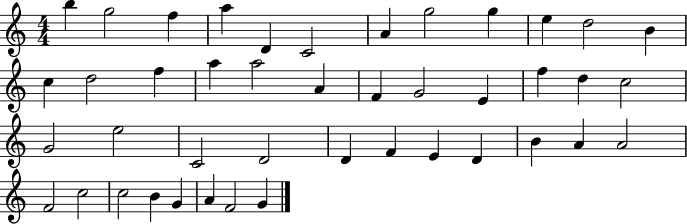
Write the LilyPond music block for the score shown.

{
  \clef treble
  \numericTimeSignature
  \time 4/4
  \key c \major
  b''4 g''2 f''4 | a''4 d'4 c'2 | a'4 g''2 g''4 | e''4 d''2 b'4 | \break c''4 d''2 f''4 | a''4 a''2 a'4 | f'4 g'2 e'4 | f''4 d''4 c''2 | \break g'2 e''2 | c'2 d'2 | d'4 f'4 e'4 d'4 | b'4 a'4 a'2 | \break f'2 c''2 | c''2 b'4 g'4 | a'4 f'2 g'4 | \bar "|."
}